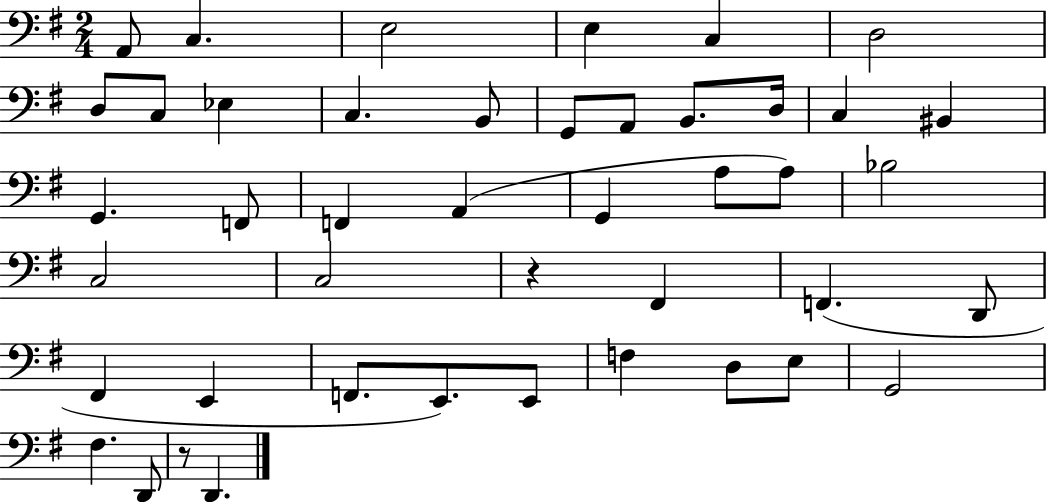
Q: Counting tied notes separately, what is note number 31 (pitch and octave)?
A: F#2